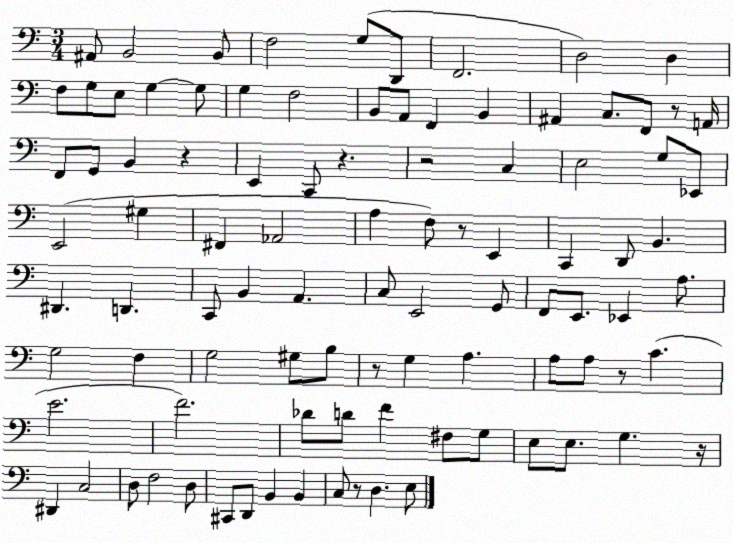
X:1
T:
M:3/4
L:1/8
K:C clef=bass
^A,, B,,4 B,, | F,4 (G, D,, | F,,6 | D,4) D,2 |
F, G, E, G,2- G, | G,2 F,4 | B,, A,, F,,2 B,,2 | ^A,,2 C,3/2 F,, z =A,,/2 |
F,, G,, B,,2 z2 | E,,2 C,, z3 | z4 C,2 | E,4 G, _E,, |
(E,,4 ^G,2 | ^F,,2 _A,,4 | A,2 F,) z E,,2 | C,,2 D,, B,,3 |
^D,,3 =D,,3 | C,, B,,2 A,,3 | C, E,,4 G,, | F,, E,,3/2 _E,,2 A,3/2 |
G,4 F,2 | G,4 ^G, B, | z G,2 A,3 | A, A, z (C3 |
E6 | F6) | _D =D F2 ^F, G, | E, E,3/2 G,3 z/2 |
^D,,2 C,4 | D, F,4 D, | ^C,, D,, B,,2 B,,2 | C, z D,3 E, |]